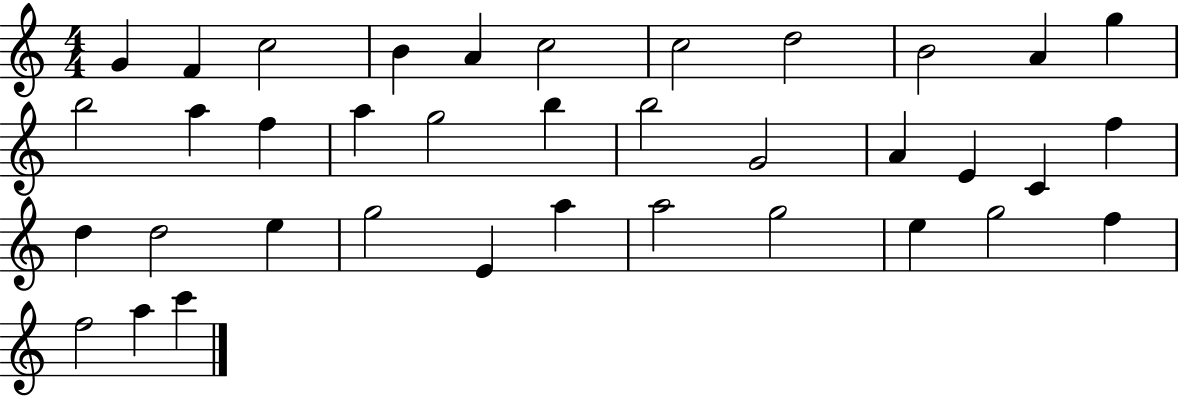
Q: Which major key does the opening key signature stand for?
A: C major